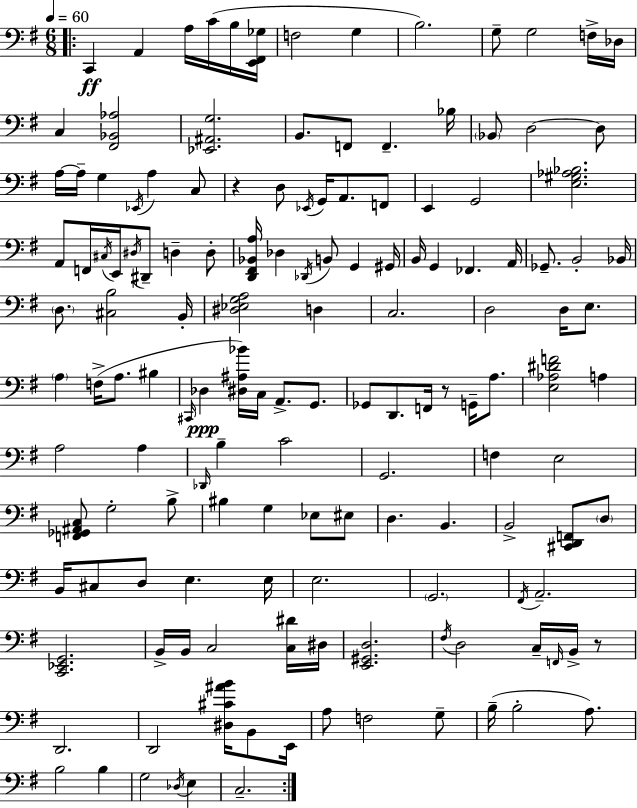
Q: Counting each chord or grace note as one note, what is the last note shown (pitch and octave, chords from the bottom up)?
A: C3